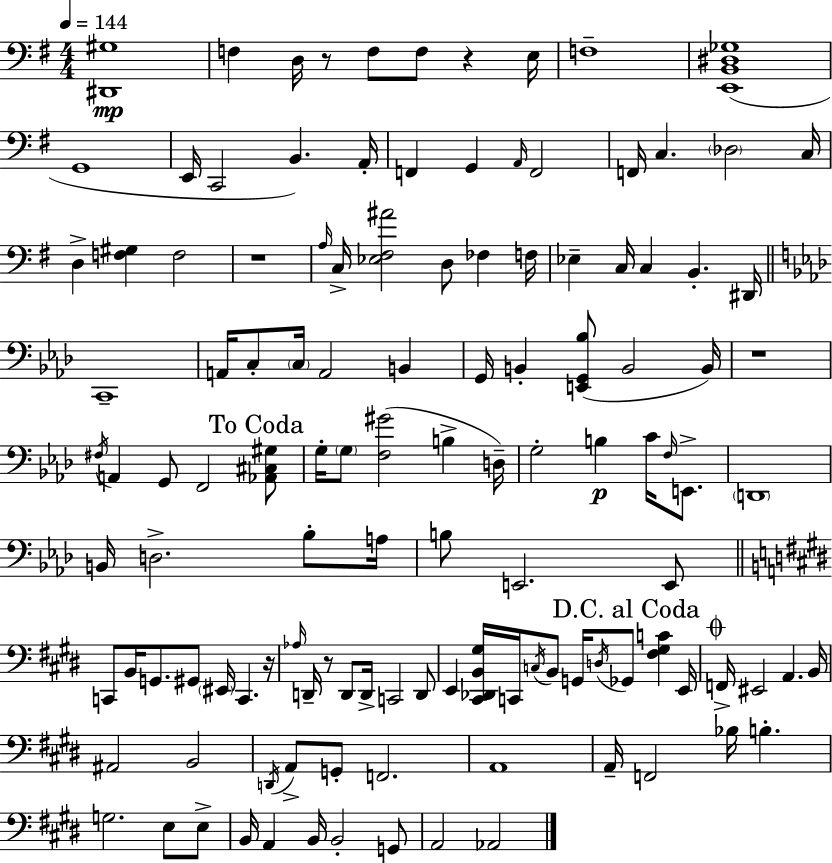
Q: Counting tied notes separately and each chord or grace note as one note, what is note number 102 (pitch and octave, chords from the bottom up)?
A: A2